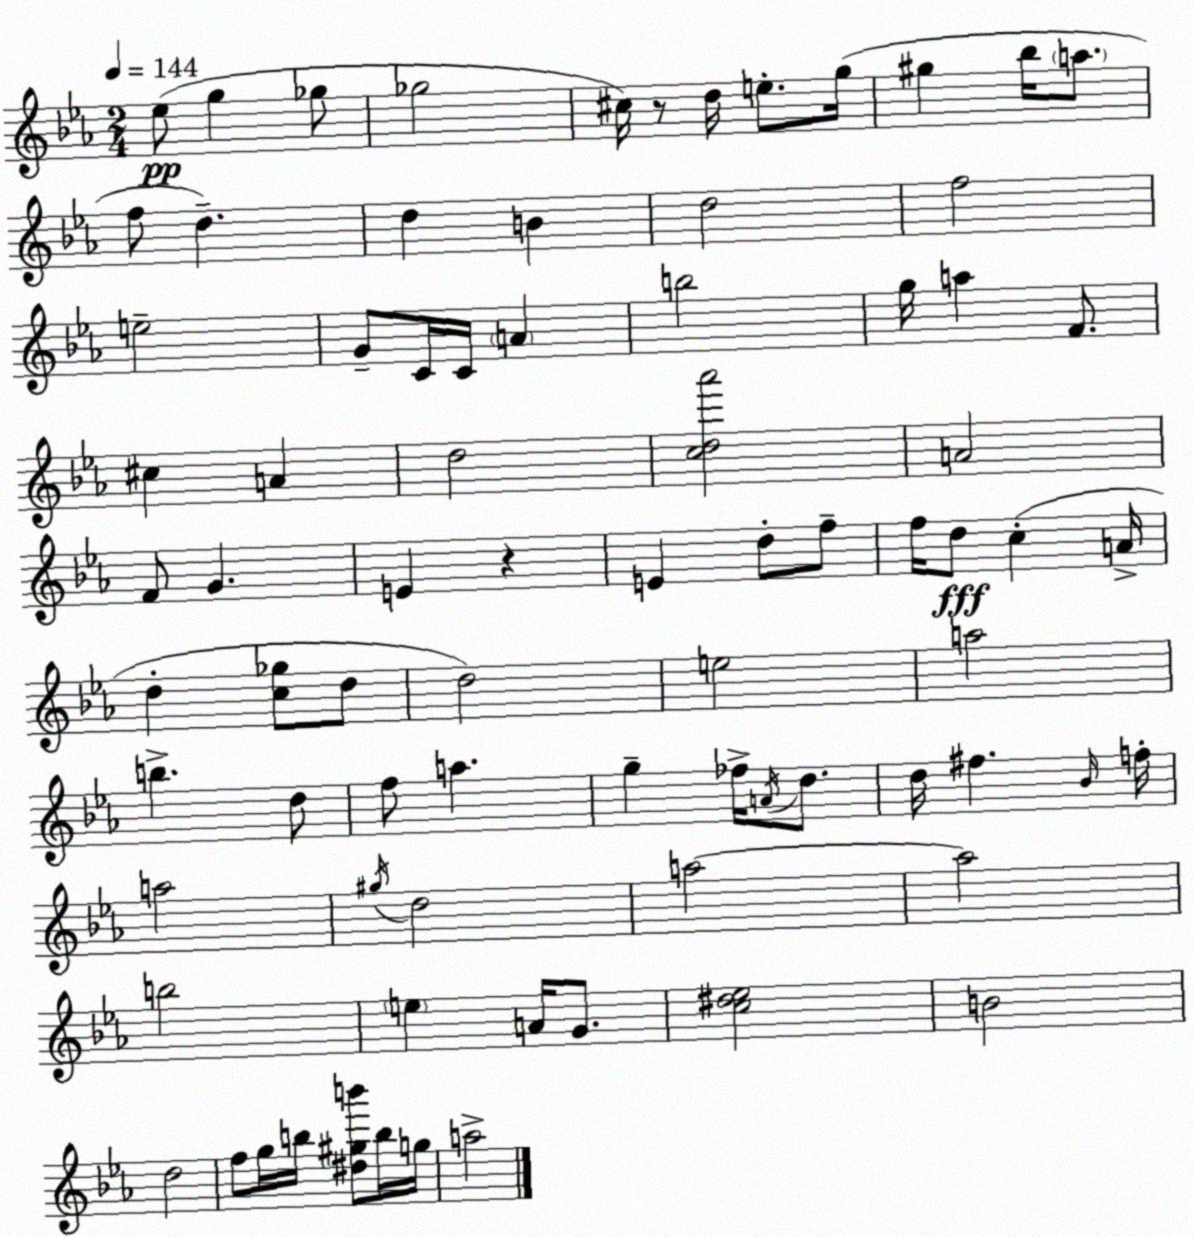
X:1
T:
M:2/4
L:1/8
Q:1/4=144
K:Eb
(!pp!e g2 _g | _g4 | ^c/2) z d/2 .=e3/2 (g/2 | ^g2 b/2 =a3/2 |
f !tenuto!d3) | d2 =B2 | d4 | f4 |
!tenuto!=e4 | !tenuto!G C/2 C/2 =A2 | =b4 | g/2 =a2 F3/2 |
^c2 =A2 | d4 | [cda']4 | =A4 |
F G3 | =E2 z2 | =E2 .d !tenuto!f | f/2 !fff!d (.c2 !accent!=A/2 |
.d2 [c_g] d | d4) | =e4 | =a4 |
!accent!=b3 d | f =a3 | !tenuto!g2 !accent!_f/2 {/=A/2} d3/2 | d/2 ^f3 {B/2} .=f/2 |
=a4 | {/^g/2} d4 | =a4- | =a4 |
=b4 | =e2 =A/2 G3/2 | [c^de]4 | =B4 |
d4 | f g/2 =b/2 [^d^g=b'] =b/2 =g/2 | !accent!=a4 |]